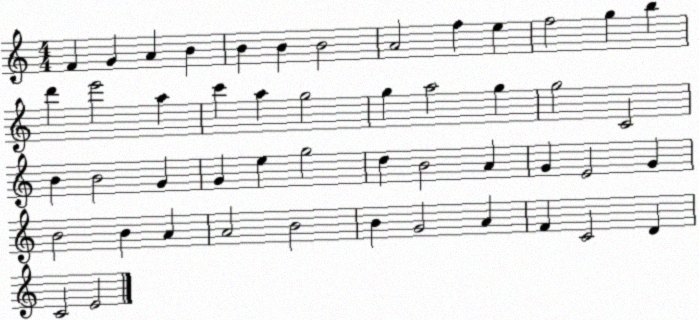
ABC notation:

X:1
T:
M:4/4
L:1/8
K:C
F2 G2 A2 B2 | B2 B2 B4 | A4 f2 e2 | f4 g2 b2 |
d'2 e'4 a2 | c'2 a2 g4 | g2 a4 g2 | g4 C4 |
B2 B4 G2 | G2 e2 g4 | d2 B4 A2 | G2 E4 G2 |
B4 B2 A2 | A4 B4 | B2 G4 A2 | F2 C4 D2 |
C4 E4 |]